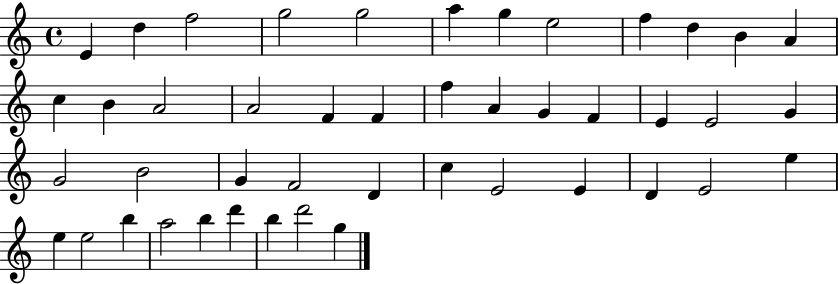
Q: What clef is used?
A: treble